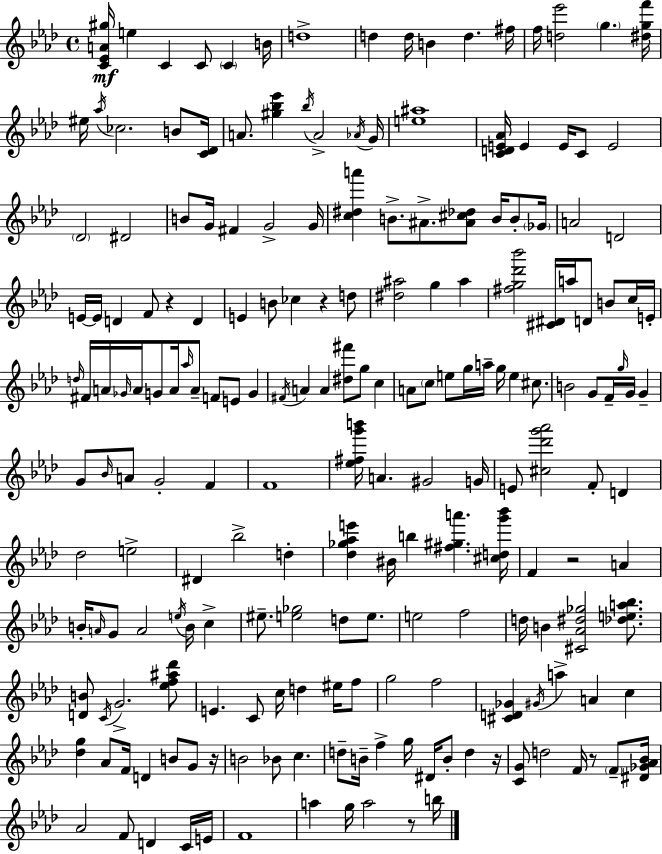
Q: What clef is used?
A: treble